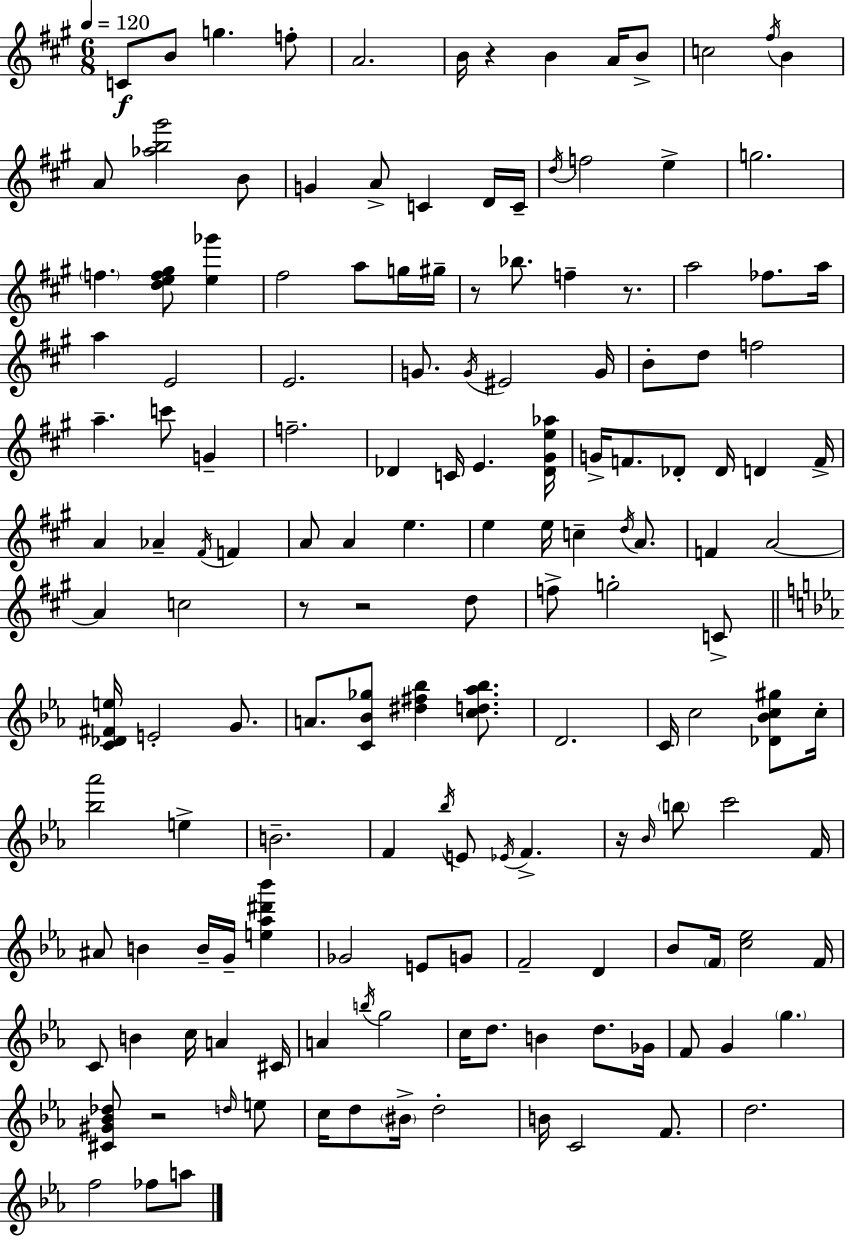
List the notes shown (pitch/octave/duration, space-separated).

C4/e B4/e G5/q. F5/e A4/h. B4/s R/q B4/q A4/s B4/e C5/h {F#5/s} B4/q A4/e [Ab5,B5,G#6]/h B4/e G4/q A4/e C4/q D4/s C4/s {D5/s} F5/h E5/q G5/h. F5/q. [D5,E5,F5,G#5]/e [E5,Gb6]/q F#5/h A5/e G5/s G#5/s R/e Bb5/e. F5/q R/e. A5/h Fb5/e. A5/s A5/q E4/h E4/h. G4/e. {G4/s} E#4/h G4/s B4/e D5/e F5/h A5/q. C6/e G4/q F5/h. Db4/q C4/s E4/q. [Db4,G#4,E5,Ab5]/s G4/s F4/e. Db4/e Db4/s D4/q F4/s A4/q Ab4/q {F#4/s} F4/q A4/e A4/q E5/q. E5/q E5/s C5/q {D5/s} A4/e. F4/q A4/h A4/q C5/h R/e R/h D5/e F5/e G5/h C4/e [C4,Db4,F#4,E5]/s E4/h G4/e. A4/e. [C4,Bb4,Gb5]/e [D#5,F#5,Bb5]/q [C5,D5,Ab5,Bb5]/e. D4/h. C4/s C5/h [Db4,Bb4,C5,G#5]/e C5/s [Bb5,Ab6]/h E5/q B4/h. F4/q {Bb5/s} E4/e {Eb4/s} F4/q. R/s {Bb4/s} B5/e C6/h F4/s A#4/e B4/q B4/s G4/s [E5,Ab5,D#6,Bb6]/q Gb4/h E4/e G4/e F4/h D4/q Bb4/e F4/s [C5,Eb5]/h F4/s C4/e B4/q C5/s A4/q C#4/s A4/q {B5/s} G5/h C5/s D5/e. B4/q D5/e. Gb4/s F4/e G4/q G5/q. [C#4,G#4,Bb4,Db5]/e R/h {D5/s} E5/e C5/s D5/e B#4/s D5/h B4/s C4/h F4/e. D5/h. F5/h Fb5/e A5/e